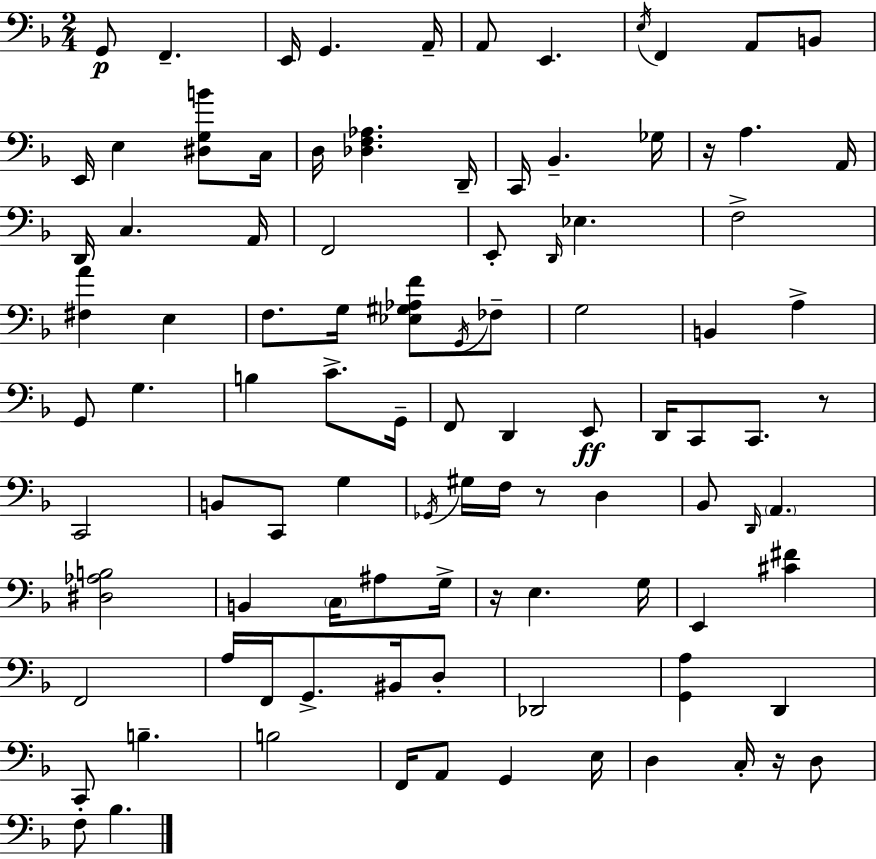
{
  \clef bass
  \numericTimeSignature
  \time 2/4
  \key d \minor
  g,8\p f,4.-- | e,16 g,4. a,16-- | a,8 e,4. | \acciaccatura { e16 } f,4 a,8 b,8 | \break e,16 e4 <dis g b'>8 c16 | d16 <des f aes>4. d,16-- | c,16 bes,4.-- ges16 | r16 a4. a,16 | \break d,16 c4. a,16 | f,2 | e,8-. \grace { d,16 } ees4. | f2-> | \break <fis a'>4 e4 | f8. g16 <ees gis aes f'>8 \acciaccatura { g,16 } fes8-- | g2 | b,4 a4-> | \break g,8 g4. | b4 c'8.-> g,16-- | f,8 d,4 e,8\ff | d,16 c,8 c,8. r8 | \break c,2 | b,8 c,8 g4 | \acciaccatura { ges,16 } gis16 f16 r8 d4 | bes,8 \grace { d,16 } \parenthesize a,4. | \break <dis aes b>2 | b,4 \parenthesize c16 ais8 g16-> | r16 e4. g16 | e,4 <cis' fis'>4 | \break f,2 | a16 f,16 g,8.-> bis,16 d8-. | des,2 | <g, a>4 d,4 | \break c,8 b4.-- | b2 | f,16 a,8 g,4 e16 | d4 c16-. r16 d8 | \break f8-. bes4. | \bar "|."
}